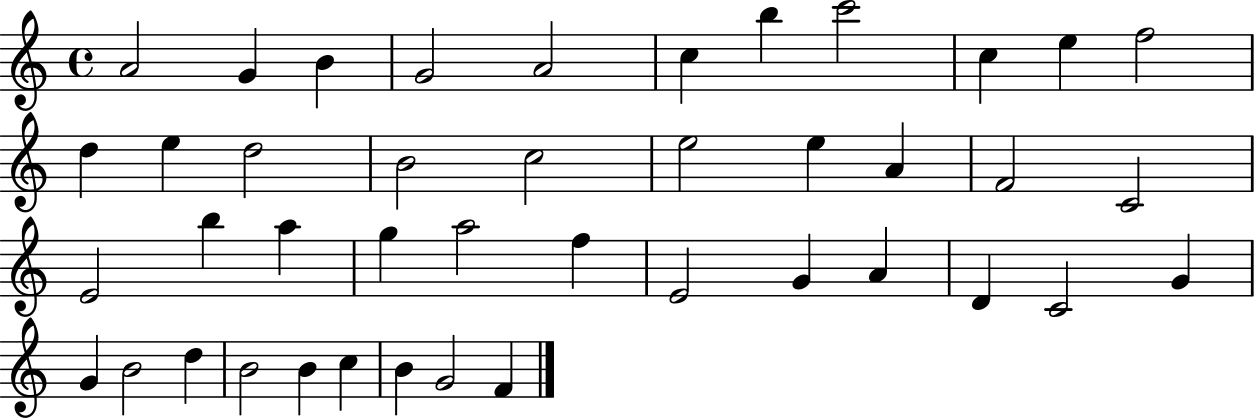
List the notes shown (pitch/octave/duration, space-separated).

A4/h G4/q B4/q G4/h A4/h C5/q B5/q C6/h C5/q E5/q F5/h D5/q E5/q D5/h B4/h C5/h E5/h E5/q A4/q F4/h C4/h E4/h B5/q A5/q G5/q A5/h F5/q E4/h G4/q A4/q D4/q C4/h G4/q G4/q B4/h D5/q B4/h B4/q C5/q B4/q G4/h F4/q